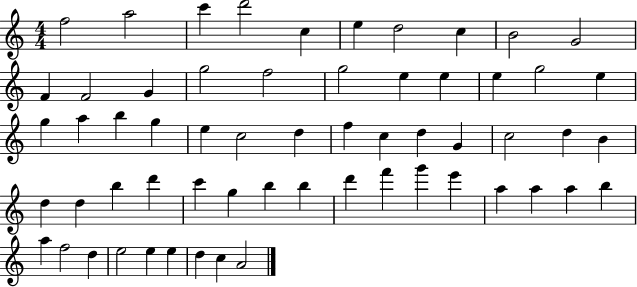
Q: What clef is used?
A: treble